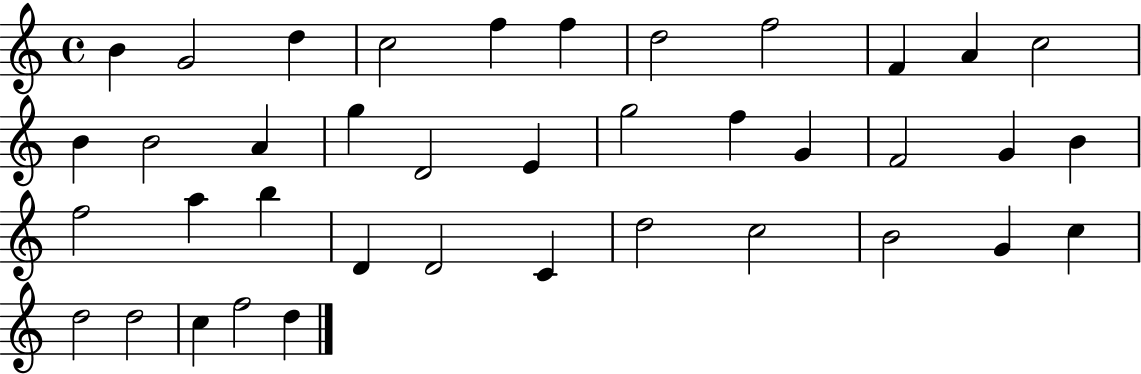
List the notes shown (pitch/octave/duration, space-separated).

B4/q G4/h D5/q C5/h F5/q F5/q D5/h F5/h F4/q A4/q C5/h B4/q B4/h A4/q G5/q D4/h E4/q G5/h F5/q G4/q F4/h G4/q B4/q F5/h A5/q B5/q D4/q D4/h C4/q D5/h C5/h B4/h G4/q C5/q D5/h D5/h C5/q F5/h D5/q